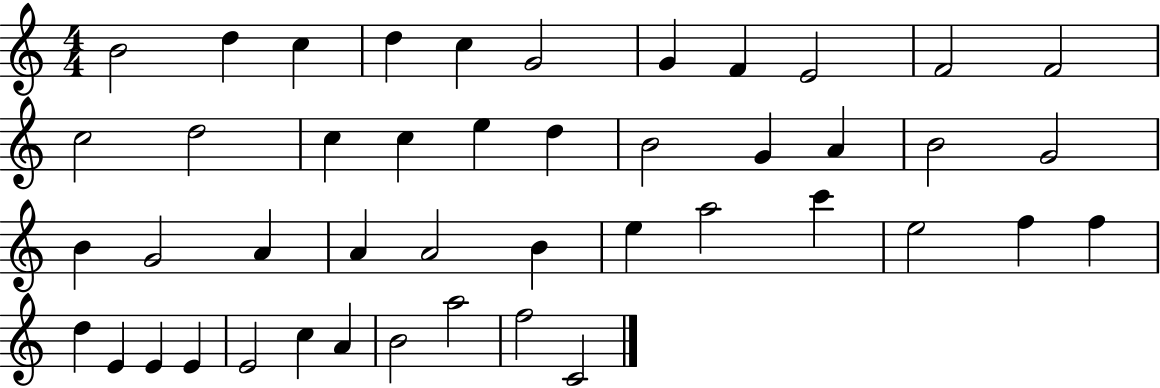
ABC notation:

X:1
T:
M:4/4
L:1/8
K:C
B4 d2 c2 | d2 c2 G4 | G2 F2 E4 | F4 F4 |
c4 d4 | c2 c2 e2 d2 | B4 G2 A2 | B4 G4 |
B2 G4 A2 | A2 A4 B2 | e2 a4 c'2 | e4 f2 f2 |
d2 E2 E2 E2 | E4 c2 A2 | B4 a4 | f4 C4 |]